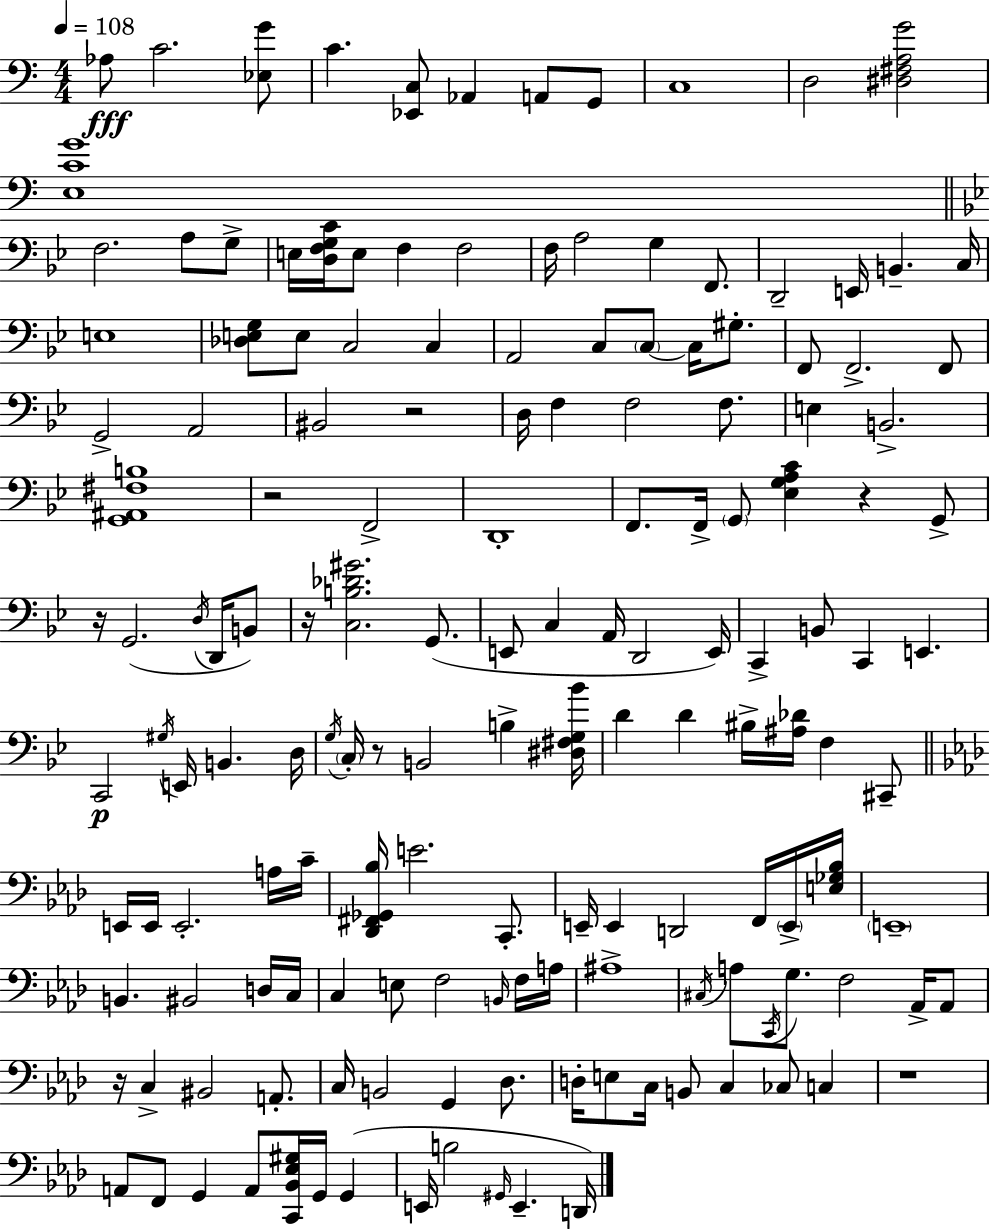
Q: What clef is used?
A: bass